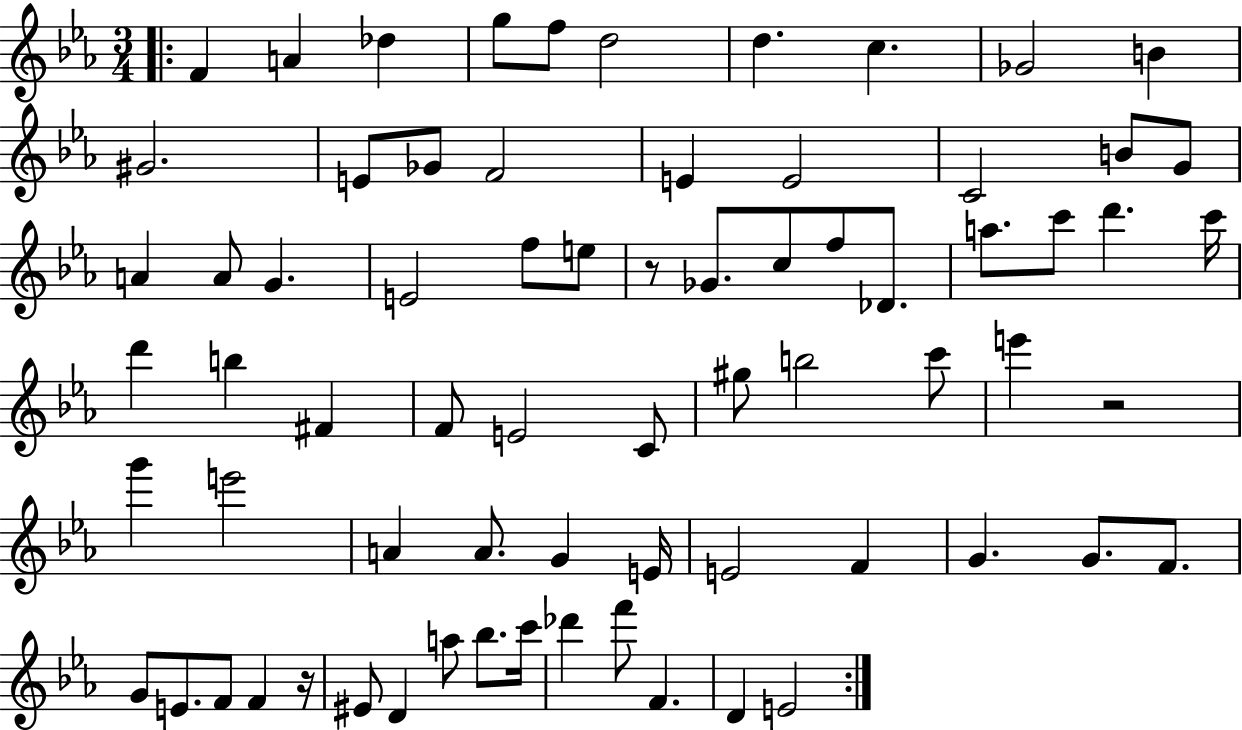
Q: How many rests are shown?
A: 3